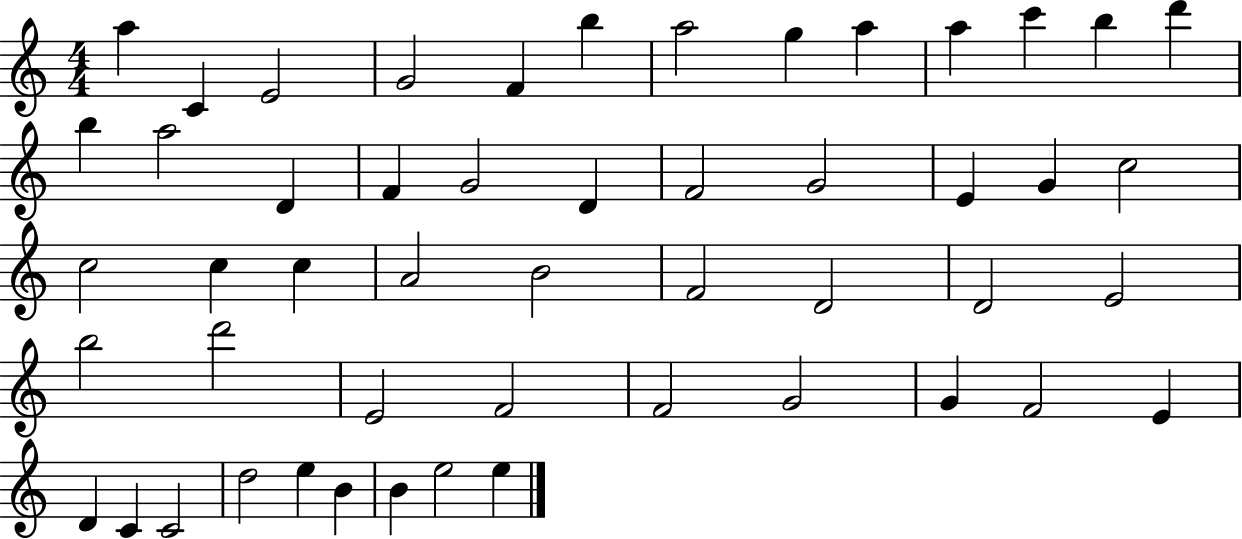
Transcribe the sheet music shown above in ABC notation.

X:1
T:
M:4/4
L:1/8
K:C
a2 C2 E4 | G4 F2 b2 | a4 g2 a2 | a2 c'2 b2 d'2 |
b2 a4 D2 | F2 G4 D2 | F4 G4 | E2 G2 c4 |
c4 c2 c2 | A4 B4 | F4 D4 | D4 E4 |
b4 d'4 | E4 F4 | F4 G4 | G2 F4 E2 |
D2 C2 C4 | d4 e2 B2 | B2 e4 e2 |]